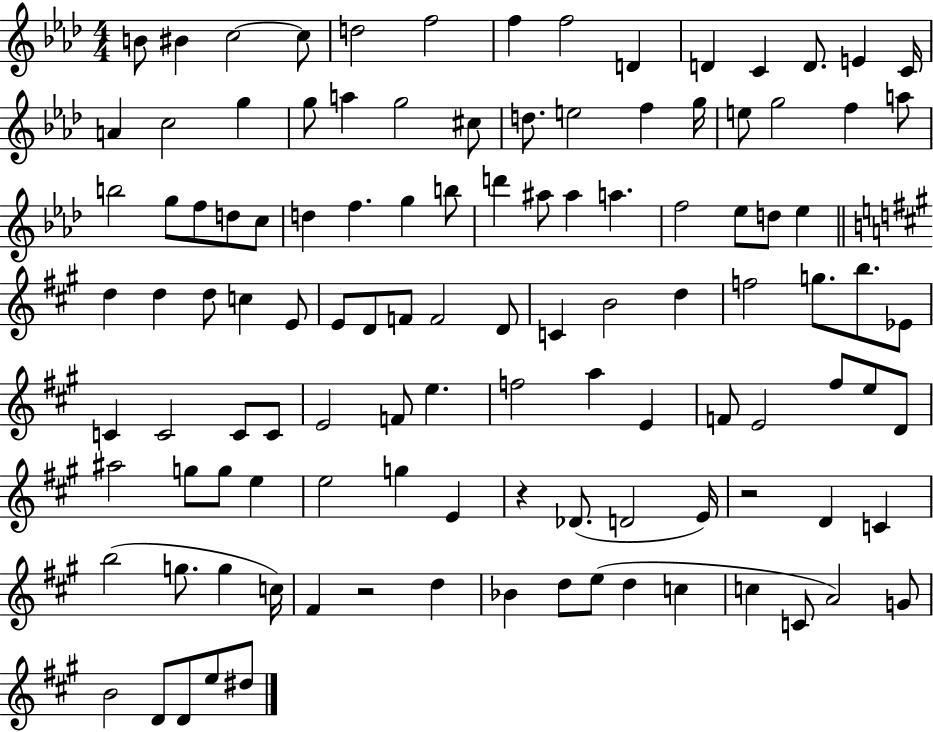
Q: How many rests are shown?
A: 3